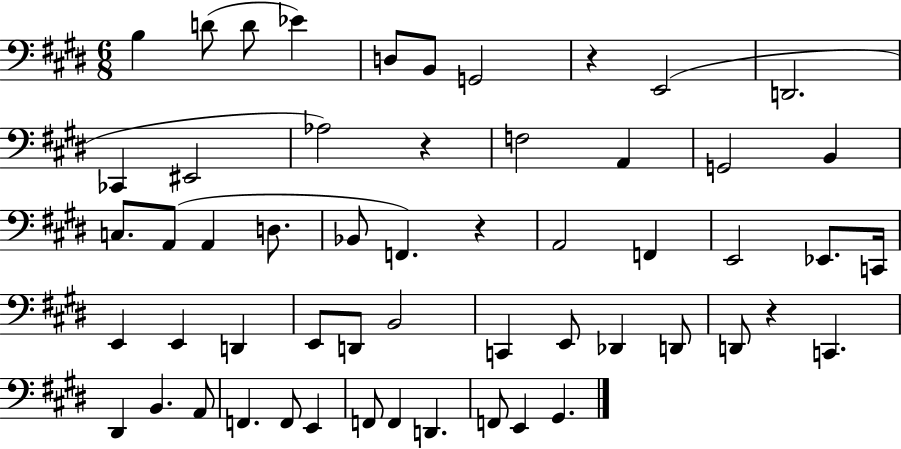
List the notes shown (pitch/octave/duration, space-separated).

B3/q D4/e D4/e Eb4/q D3/e B2/e G2/h R/q E2/h D2/h. Cb2/q E#2/h Ab3/h R/q F3/h A2/q G2/h B2/q C3/e. A2/e A2/q D3/e. Bb2/e F2/q. R/q A2/h F2/q E2/h Eb2/e. C2/s E2/q E2/q D2/q E2/e D2/e B2/h C2/q E2/e Db2/q D2/e D2/e R/q C2/q. D#2/q B2/q. A2/e F2/q. F2/e E2/q F2/e F2/q D2/q. F2/e E2/q G#2/q.